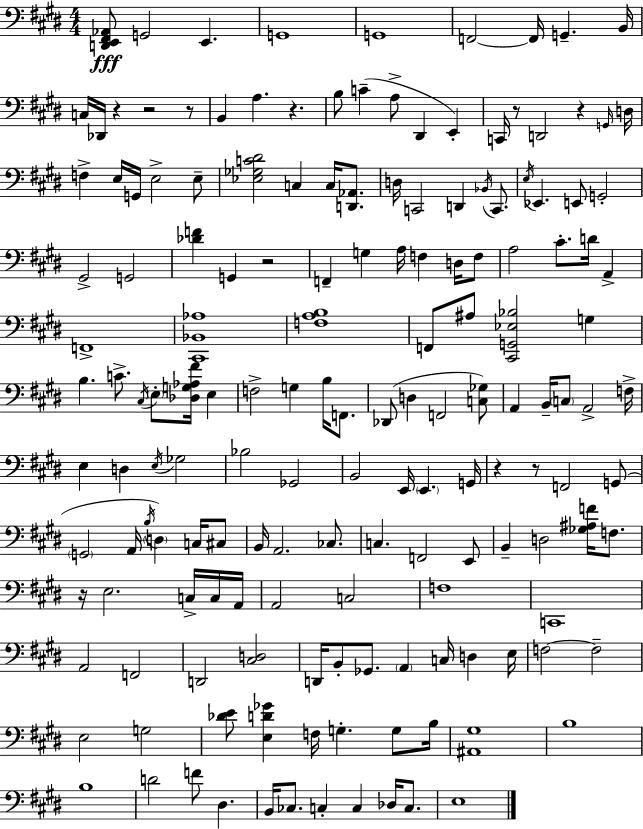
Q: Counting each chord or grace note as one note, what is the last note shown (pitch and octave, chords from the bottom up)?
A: E3